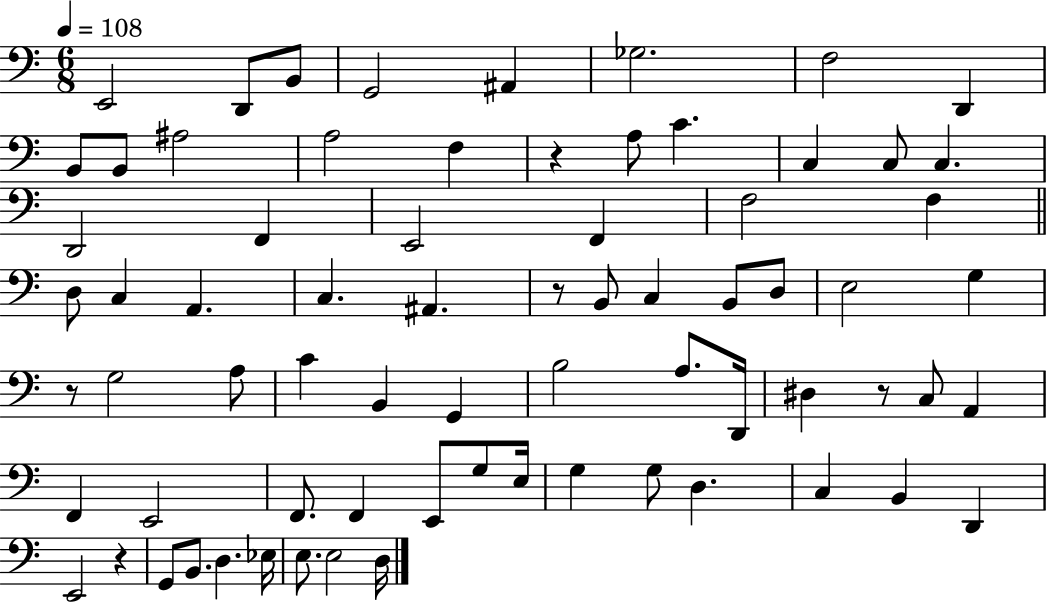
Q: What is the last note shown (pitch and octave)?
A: D3